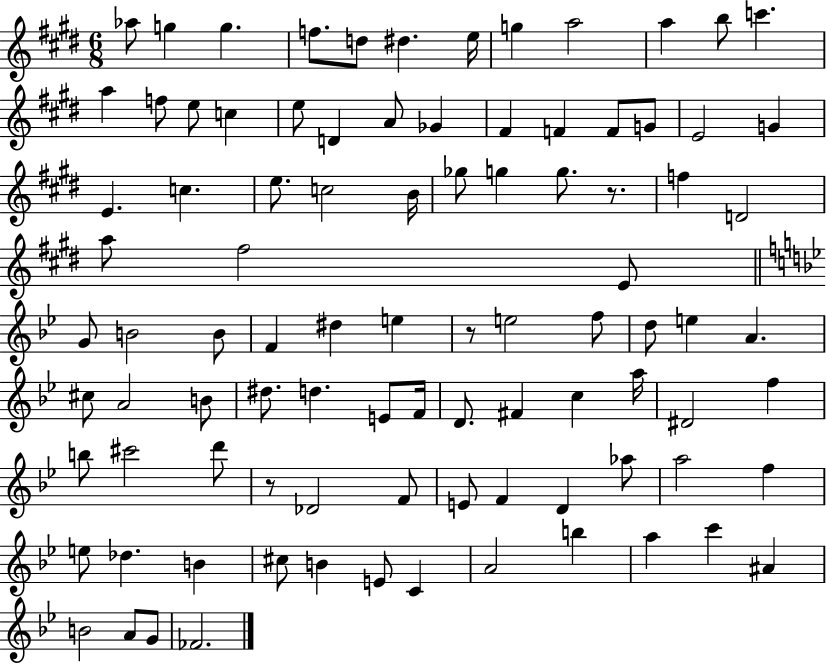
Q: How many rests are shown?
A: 3